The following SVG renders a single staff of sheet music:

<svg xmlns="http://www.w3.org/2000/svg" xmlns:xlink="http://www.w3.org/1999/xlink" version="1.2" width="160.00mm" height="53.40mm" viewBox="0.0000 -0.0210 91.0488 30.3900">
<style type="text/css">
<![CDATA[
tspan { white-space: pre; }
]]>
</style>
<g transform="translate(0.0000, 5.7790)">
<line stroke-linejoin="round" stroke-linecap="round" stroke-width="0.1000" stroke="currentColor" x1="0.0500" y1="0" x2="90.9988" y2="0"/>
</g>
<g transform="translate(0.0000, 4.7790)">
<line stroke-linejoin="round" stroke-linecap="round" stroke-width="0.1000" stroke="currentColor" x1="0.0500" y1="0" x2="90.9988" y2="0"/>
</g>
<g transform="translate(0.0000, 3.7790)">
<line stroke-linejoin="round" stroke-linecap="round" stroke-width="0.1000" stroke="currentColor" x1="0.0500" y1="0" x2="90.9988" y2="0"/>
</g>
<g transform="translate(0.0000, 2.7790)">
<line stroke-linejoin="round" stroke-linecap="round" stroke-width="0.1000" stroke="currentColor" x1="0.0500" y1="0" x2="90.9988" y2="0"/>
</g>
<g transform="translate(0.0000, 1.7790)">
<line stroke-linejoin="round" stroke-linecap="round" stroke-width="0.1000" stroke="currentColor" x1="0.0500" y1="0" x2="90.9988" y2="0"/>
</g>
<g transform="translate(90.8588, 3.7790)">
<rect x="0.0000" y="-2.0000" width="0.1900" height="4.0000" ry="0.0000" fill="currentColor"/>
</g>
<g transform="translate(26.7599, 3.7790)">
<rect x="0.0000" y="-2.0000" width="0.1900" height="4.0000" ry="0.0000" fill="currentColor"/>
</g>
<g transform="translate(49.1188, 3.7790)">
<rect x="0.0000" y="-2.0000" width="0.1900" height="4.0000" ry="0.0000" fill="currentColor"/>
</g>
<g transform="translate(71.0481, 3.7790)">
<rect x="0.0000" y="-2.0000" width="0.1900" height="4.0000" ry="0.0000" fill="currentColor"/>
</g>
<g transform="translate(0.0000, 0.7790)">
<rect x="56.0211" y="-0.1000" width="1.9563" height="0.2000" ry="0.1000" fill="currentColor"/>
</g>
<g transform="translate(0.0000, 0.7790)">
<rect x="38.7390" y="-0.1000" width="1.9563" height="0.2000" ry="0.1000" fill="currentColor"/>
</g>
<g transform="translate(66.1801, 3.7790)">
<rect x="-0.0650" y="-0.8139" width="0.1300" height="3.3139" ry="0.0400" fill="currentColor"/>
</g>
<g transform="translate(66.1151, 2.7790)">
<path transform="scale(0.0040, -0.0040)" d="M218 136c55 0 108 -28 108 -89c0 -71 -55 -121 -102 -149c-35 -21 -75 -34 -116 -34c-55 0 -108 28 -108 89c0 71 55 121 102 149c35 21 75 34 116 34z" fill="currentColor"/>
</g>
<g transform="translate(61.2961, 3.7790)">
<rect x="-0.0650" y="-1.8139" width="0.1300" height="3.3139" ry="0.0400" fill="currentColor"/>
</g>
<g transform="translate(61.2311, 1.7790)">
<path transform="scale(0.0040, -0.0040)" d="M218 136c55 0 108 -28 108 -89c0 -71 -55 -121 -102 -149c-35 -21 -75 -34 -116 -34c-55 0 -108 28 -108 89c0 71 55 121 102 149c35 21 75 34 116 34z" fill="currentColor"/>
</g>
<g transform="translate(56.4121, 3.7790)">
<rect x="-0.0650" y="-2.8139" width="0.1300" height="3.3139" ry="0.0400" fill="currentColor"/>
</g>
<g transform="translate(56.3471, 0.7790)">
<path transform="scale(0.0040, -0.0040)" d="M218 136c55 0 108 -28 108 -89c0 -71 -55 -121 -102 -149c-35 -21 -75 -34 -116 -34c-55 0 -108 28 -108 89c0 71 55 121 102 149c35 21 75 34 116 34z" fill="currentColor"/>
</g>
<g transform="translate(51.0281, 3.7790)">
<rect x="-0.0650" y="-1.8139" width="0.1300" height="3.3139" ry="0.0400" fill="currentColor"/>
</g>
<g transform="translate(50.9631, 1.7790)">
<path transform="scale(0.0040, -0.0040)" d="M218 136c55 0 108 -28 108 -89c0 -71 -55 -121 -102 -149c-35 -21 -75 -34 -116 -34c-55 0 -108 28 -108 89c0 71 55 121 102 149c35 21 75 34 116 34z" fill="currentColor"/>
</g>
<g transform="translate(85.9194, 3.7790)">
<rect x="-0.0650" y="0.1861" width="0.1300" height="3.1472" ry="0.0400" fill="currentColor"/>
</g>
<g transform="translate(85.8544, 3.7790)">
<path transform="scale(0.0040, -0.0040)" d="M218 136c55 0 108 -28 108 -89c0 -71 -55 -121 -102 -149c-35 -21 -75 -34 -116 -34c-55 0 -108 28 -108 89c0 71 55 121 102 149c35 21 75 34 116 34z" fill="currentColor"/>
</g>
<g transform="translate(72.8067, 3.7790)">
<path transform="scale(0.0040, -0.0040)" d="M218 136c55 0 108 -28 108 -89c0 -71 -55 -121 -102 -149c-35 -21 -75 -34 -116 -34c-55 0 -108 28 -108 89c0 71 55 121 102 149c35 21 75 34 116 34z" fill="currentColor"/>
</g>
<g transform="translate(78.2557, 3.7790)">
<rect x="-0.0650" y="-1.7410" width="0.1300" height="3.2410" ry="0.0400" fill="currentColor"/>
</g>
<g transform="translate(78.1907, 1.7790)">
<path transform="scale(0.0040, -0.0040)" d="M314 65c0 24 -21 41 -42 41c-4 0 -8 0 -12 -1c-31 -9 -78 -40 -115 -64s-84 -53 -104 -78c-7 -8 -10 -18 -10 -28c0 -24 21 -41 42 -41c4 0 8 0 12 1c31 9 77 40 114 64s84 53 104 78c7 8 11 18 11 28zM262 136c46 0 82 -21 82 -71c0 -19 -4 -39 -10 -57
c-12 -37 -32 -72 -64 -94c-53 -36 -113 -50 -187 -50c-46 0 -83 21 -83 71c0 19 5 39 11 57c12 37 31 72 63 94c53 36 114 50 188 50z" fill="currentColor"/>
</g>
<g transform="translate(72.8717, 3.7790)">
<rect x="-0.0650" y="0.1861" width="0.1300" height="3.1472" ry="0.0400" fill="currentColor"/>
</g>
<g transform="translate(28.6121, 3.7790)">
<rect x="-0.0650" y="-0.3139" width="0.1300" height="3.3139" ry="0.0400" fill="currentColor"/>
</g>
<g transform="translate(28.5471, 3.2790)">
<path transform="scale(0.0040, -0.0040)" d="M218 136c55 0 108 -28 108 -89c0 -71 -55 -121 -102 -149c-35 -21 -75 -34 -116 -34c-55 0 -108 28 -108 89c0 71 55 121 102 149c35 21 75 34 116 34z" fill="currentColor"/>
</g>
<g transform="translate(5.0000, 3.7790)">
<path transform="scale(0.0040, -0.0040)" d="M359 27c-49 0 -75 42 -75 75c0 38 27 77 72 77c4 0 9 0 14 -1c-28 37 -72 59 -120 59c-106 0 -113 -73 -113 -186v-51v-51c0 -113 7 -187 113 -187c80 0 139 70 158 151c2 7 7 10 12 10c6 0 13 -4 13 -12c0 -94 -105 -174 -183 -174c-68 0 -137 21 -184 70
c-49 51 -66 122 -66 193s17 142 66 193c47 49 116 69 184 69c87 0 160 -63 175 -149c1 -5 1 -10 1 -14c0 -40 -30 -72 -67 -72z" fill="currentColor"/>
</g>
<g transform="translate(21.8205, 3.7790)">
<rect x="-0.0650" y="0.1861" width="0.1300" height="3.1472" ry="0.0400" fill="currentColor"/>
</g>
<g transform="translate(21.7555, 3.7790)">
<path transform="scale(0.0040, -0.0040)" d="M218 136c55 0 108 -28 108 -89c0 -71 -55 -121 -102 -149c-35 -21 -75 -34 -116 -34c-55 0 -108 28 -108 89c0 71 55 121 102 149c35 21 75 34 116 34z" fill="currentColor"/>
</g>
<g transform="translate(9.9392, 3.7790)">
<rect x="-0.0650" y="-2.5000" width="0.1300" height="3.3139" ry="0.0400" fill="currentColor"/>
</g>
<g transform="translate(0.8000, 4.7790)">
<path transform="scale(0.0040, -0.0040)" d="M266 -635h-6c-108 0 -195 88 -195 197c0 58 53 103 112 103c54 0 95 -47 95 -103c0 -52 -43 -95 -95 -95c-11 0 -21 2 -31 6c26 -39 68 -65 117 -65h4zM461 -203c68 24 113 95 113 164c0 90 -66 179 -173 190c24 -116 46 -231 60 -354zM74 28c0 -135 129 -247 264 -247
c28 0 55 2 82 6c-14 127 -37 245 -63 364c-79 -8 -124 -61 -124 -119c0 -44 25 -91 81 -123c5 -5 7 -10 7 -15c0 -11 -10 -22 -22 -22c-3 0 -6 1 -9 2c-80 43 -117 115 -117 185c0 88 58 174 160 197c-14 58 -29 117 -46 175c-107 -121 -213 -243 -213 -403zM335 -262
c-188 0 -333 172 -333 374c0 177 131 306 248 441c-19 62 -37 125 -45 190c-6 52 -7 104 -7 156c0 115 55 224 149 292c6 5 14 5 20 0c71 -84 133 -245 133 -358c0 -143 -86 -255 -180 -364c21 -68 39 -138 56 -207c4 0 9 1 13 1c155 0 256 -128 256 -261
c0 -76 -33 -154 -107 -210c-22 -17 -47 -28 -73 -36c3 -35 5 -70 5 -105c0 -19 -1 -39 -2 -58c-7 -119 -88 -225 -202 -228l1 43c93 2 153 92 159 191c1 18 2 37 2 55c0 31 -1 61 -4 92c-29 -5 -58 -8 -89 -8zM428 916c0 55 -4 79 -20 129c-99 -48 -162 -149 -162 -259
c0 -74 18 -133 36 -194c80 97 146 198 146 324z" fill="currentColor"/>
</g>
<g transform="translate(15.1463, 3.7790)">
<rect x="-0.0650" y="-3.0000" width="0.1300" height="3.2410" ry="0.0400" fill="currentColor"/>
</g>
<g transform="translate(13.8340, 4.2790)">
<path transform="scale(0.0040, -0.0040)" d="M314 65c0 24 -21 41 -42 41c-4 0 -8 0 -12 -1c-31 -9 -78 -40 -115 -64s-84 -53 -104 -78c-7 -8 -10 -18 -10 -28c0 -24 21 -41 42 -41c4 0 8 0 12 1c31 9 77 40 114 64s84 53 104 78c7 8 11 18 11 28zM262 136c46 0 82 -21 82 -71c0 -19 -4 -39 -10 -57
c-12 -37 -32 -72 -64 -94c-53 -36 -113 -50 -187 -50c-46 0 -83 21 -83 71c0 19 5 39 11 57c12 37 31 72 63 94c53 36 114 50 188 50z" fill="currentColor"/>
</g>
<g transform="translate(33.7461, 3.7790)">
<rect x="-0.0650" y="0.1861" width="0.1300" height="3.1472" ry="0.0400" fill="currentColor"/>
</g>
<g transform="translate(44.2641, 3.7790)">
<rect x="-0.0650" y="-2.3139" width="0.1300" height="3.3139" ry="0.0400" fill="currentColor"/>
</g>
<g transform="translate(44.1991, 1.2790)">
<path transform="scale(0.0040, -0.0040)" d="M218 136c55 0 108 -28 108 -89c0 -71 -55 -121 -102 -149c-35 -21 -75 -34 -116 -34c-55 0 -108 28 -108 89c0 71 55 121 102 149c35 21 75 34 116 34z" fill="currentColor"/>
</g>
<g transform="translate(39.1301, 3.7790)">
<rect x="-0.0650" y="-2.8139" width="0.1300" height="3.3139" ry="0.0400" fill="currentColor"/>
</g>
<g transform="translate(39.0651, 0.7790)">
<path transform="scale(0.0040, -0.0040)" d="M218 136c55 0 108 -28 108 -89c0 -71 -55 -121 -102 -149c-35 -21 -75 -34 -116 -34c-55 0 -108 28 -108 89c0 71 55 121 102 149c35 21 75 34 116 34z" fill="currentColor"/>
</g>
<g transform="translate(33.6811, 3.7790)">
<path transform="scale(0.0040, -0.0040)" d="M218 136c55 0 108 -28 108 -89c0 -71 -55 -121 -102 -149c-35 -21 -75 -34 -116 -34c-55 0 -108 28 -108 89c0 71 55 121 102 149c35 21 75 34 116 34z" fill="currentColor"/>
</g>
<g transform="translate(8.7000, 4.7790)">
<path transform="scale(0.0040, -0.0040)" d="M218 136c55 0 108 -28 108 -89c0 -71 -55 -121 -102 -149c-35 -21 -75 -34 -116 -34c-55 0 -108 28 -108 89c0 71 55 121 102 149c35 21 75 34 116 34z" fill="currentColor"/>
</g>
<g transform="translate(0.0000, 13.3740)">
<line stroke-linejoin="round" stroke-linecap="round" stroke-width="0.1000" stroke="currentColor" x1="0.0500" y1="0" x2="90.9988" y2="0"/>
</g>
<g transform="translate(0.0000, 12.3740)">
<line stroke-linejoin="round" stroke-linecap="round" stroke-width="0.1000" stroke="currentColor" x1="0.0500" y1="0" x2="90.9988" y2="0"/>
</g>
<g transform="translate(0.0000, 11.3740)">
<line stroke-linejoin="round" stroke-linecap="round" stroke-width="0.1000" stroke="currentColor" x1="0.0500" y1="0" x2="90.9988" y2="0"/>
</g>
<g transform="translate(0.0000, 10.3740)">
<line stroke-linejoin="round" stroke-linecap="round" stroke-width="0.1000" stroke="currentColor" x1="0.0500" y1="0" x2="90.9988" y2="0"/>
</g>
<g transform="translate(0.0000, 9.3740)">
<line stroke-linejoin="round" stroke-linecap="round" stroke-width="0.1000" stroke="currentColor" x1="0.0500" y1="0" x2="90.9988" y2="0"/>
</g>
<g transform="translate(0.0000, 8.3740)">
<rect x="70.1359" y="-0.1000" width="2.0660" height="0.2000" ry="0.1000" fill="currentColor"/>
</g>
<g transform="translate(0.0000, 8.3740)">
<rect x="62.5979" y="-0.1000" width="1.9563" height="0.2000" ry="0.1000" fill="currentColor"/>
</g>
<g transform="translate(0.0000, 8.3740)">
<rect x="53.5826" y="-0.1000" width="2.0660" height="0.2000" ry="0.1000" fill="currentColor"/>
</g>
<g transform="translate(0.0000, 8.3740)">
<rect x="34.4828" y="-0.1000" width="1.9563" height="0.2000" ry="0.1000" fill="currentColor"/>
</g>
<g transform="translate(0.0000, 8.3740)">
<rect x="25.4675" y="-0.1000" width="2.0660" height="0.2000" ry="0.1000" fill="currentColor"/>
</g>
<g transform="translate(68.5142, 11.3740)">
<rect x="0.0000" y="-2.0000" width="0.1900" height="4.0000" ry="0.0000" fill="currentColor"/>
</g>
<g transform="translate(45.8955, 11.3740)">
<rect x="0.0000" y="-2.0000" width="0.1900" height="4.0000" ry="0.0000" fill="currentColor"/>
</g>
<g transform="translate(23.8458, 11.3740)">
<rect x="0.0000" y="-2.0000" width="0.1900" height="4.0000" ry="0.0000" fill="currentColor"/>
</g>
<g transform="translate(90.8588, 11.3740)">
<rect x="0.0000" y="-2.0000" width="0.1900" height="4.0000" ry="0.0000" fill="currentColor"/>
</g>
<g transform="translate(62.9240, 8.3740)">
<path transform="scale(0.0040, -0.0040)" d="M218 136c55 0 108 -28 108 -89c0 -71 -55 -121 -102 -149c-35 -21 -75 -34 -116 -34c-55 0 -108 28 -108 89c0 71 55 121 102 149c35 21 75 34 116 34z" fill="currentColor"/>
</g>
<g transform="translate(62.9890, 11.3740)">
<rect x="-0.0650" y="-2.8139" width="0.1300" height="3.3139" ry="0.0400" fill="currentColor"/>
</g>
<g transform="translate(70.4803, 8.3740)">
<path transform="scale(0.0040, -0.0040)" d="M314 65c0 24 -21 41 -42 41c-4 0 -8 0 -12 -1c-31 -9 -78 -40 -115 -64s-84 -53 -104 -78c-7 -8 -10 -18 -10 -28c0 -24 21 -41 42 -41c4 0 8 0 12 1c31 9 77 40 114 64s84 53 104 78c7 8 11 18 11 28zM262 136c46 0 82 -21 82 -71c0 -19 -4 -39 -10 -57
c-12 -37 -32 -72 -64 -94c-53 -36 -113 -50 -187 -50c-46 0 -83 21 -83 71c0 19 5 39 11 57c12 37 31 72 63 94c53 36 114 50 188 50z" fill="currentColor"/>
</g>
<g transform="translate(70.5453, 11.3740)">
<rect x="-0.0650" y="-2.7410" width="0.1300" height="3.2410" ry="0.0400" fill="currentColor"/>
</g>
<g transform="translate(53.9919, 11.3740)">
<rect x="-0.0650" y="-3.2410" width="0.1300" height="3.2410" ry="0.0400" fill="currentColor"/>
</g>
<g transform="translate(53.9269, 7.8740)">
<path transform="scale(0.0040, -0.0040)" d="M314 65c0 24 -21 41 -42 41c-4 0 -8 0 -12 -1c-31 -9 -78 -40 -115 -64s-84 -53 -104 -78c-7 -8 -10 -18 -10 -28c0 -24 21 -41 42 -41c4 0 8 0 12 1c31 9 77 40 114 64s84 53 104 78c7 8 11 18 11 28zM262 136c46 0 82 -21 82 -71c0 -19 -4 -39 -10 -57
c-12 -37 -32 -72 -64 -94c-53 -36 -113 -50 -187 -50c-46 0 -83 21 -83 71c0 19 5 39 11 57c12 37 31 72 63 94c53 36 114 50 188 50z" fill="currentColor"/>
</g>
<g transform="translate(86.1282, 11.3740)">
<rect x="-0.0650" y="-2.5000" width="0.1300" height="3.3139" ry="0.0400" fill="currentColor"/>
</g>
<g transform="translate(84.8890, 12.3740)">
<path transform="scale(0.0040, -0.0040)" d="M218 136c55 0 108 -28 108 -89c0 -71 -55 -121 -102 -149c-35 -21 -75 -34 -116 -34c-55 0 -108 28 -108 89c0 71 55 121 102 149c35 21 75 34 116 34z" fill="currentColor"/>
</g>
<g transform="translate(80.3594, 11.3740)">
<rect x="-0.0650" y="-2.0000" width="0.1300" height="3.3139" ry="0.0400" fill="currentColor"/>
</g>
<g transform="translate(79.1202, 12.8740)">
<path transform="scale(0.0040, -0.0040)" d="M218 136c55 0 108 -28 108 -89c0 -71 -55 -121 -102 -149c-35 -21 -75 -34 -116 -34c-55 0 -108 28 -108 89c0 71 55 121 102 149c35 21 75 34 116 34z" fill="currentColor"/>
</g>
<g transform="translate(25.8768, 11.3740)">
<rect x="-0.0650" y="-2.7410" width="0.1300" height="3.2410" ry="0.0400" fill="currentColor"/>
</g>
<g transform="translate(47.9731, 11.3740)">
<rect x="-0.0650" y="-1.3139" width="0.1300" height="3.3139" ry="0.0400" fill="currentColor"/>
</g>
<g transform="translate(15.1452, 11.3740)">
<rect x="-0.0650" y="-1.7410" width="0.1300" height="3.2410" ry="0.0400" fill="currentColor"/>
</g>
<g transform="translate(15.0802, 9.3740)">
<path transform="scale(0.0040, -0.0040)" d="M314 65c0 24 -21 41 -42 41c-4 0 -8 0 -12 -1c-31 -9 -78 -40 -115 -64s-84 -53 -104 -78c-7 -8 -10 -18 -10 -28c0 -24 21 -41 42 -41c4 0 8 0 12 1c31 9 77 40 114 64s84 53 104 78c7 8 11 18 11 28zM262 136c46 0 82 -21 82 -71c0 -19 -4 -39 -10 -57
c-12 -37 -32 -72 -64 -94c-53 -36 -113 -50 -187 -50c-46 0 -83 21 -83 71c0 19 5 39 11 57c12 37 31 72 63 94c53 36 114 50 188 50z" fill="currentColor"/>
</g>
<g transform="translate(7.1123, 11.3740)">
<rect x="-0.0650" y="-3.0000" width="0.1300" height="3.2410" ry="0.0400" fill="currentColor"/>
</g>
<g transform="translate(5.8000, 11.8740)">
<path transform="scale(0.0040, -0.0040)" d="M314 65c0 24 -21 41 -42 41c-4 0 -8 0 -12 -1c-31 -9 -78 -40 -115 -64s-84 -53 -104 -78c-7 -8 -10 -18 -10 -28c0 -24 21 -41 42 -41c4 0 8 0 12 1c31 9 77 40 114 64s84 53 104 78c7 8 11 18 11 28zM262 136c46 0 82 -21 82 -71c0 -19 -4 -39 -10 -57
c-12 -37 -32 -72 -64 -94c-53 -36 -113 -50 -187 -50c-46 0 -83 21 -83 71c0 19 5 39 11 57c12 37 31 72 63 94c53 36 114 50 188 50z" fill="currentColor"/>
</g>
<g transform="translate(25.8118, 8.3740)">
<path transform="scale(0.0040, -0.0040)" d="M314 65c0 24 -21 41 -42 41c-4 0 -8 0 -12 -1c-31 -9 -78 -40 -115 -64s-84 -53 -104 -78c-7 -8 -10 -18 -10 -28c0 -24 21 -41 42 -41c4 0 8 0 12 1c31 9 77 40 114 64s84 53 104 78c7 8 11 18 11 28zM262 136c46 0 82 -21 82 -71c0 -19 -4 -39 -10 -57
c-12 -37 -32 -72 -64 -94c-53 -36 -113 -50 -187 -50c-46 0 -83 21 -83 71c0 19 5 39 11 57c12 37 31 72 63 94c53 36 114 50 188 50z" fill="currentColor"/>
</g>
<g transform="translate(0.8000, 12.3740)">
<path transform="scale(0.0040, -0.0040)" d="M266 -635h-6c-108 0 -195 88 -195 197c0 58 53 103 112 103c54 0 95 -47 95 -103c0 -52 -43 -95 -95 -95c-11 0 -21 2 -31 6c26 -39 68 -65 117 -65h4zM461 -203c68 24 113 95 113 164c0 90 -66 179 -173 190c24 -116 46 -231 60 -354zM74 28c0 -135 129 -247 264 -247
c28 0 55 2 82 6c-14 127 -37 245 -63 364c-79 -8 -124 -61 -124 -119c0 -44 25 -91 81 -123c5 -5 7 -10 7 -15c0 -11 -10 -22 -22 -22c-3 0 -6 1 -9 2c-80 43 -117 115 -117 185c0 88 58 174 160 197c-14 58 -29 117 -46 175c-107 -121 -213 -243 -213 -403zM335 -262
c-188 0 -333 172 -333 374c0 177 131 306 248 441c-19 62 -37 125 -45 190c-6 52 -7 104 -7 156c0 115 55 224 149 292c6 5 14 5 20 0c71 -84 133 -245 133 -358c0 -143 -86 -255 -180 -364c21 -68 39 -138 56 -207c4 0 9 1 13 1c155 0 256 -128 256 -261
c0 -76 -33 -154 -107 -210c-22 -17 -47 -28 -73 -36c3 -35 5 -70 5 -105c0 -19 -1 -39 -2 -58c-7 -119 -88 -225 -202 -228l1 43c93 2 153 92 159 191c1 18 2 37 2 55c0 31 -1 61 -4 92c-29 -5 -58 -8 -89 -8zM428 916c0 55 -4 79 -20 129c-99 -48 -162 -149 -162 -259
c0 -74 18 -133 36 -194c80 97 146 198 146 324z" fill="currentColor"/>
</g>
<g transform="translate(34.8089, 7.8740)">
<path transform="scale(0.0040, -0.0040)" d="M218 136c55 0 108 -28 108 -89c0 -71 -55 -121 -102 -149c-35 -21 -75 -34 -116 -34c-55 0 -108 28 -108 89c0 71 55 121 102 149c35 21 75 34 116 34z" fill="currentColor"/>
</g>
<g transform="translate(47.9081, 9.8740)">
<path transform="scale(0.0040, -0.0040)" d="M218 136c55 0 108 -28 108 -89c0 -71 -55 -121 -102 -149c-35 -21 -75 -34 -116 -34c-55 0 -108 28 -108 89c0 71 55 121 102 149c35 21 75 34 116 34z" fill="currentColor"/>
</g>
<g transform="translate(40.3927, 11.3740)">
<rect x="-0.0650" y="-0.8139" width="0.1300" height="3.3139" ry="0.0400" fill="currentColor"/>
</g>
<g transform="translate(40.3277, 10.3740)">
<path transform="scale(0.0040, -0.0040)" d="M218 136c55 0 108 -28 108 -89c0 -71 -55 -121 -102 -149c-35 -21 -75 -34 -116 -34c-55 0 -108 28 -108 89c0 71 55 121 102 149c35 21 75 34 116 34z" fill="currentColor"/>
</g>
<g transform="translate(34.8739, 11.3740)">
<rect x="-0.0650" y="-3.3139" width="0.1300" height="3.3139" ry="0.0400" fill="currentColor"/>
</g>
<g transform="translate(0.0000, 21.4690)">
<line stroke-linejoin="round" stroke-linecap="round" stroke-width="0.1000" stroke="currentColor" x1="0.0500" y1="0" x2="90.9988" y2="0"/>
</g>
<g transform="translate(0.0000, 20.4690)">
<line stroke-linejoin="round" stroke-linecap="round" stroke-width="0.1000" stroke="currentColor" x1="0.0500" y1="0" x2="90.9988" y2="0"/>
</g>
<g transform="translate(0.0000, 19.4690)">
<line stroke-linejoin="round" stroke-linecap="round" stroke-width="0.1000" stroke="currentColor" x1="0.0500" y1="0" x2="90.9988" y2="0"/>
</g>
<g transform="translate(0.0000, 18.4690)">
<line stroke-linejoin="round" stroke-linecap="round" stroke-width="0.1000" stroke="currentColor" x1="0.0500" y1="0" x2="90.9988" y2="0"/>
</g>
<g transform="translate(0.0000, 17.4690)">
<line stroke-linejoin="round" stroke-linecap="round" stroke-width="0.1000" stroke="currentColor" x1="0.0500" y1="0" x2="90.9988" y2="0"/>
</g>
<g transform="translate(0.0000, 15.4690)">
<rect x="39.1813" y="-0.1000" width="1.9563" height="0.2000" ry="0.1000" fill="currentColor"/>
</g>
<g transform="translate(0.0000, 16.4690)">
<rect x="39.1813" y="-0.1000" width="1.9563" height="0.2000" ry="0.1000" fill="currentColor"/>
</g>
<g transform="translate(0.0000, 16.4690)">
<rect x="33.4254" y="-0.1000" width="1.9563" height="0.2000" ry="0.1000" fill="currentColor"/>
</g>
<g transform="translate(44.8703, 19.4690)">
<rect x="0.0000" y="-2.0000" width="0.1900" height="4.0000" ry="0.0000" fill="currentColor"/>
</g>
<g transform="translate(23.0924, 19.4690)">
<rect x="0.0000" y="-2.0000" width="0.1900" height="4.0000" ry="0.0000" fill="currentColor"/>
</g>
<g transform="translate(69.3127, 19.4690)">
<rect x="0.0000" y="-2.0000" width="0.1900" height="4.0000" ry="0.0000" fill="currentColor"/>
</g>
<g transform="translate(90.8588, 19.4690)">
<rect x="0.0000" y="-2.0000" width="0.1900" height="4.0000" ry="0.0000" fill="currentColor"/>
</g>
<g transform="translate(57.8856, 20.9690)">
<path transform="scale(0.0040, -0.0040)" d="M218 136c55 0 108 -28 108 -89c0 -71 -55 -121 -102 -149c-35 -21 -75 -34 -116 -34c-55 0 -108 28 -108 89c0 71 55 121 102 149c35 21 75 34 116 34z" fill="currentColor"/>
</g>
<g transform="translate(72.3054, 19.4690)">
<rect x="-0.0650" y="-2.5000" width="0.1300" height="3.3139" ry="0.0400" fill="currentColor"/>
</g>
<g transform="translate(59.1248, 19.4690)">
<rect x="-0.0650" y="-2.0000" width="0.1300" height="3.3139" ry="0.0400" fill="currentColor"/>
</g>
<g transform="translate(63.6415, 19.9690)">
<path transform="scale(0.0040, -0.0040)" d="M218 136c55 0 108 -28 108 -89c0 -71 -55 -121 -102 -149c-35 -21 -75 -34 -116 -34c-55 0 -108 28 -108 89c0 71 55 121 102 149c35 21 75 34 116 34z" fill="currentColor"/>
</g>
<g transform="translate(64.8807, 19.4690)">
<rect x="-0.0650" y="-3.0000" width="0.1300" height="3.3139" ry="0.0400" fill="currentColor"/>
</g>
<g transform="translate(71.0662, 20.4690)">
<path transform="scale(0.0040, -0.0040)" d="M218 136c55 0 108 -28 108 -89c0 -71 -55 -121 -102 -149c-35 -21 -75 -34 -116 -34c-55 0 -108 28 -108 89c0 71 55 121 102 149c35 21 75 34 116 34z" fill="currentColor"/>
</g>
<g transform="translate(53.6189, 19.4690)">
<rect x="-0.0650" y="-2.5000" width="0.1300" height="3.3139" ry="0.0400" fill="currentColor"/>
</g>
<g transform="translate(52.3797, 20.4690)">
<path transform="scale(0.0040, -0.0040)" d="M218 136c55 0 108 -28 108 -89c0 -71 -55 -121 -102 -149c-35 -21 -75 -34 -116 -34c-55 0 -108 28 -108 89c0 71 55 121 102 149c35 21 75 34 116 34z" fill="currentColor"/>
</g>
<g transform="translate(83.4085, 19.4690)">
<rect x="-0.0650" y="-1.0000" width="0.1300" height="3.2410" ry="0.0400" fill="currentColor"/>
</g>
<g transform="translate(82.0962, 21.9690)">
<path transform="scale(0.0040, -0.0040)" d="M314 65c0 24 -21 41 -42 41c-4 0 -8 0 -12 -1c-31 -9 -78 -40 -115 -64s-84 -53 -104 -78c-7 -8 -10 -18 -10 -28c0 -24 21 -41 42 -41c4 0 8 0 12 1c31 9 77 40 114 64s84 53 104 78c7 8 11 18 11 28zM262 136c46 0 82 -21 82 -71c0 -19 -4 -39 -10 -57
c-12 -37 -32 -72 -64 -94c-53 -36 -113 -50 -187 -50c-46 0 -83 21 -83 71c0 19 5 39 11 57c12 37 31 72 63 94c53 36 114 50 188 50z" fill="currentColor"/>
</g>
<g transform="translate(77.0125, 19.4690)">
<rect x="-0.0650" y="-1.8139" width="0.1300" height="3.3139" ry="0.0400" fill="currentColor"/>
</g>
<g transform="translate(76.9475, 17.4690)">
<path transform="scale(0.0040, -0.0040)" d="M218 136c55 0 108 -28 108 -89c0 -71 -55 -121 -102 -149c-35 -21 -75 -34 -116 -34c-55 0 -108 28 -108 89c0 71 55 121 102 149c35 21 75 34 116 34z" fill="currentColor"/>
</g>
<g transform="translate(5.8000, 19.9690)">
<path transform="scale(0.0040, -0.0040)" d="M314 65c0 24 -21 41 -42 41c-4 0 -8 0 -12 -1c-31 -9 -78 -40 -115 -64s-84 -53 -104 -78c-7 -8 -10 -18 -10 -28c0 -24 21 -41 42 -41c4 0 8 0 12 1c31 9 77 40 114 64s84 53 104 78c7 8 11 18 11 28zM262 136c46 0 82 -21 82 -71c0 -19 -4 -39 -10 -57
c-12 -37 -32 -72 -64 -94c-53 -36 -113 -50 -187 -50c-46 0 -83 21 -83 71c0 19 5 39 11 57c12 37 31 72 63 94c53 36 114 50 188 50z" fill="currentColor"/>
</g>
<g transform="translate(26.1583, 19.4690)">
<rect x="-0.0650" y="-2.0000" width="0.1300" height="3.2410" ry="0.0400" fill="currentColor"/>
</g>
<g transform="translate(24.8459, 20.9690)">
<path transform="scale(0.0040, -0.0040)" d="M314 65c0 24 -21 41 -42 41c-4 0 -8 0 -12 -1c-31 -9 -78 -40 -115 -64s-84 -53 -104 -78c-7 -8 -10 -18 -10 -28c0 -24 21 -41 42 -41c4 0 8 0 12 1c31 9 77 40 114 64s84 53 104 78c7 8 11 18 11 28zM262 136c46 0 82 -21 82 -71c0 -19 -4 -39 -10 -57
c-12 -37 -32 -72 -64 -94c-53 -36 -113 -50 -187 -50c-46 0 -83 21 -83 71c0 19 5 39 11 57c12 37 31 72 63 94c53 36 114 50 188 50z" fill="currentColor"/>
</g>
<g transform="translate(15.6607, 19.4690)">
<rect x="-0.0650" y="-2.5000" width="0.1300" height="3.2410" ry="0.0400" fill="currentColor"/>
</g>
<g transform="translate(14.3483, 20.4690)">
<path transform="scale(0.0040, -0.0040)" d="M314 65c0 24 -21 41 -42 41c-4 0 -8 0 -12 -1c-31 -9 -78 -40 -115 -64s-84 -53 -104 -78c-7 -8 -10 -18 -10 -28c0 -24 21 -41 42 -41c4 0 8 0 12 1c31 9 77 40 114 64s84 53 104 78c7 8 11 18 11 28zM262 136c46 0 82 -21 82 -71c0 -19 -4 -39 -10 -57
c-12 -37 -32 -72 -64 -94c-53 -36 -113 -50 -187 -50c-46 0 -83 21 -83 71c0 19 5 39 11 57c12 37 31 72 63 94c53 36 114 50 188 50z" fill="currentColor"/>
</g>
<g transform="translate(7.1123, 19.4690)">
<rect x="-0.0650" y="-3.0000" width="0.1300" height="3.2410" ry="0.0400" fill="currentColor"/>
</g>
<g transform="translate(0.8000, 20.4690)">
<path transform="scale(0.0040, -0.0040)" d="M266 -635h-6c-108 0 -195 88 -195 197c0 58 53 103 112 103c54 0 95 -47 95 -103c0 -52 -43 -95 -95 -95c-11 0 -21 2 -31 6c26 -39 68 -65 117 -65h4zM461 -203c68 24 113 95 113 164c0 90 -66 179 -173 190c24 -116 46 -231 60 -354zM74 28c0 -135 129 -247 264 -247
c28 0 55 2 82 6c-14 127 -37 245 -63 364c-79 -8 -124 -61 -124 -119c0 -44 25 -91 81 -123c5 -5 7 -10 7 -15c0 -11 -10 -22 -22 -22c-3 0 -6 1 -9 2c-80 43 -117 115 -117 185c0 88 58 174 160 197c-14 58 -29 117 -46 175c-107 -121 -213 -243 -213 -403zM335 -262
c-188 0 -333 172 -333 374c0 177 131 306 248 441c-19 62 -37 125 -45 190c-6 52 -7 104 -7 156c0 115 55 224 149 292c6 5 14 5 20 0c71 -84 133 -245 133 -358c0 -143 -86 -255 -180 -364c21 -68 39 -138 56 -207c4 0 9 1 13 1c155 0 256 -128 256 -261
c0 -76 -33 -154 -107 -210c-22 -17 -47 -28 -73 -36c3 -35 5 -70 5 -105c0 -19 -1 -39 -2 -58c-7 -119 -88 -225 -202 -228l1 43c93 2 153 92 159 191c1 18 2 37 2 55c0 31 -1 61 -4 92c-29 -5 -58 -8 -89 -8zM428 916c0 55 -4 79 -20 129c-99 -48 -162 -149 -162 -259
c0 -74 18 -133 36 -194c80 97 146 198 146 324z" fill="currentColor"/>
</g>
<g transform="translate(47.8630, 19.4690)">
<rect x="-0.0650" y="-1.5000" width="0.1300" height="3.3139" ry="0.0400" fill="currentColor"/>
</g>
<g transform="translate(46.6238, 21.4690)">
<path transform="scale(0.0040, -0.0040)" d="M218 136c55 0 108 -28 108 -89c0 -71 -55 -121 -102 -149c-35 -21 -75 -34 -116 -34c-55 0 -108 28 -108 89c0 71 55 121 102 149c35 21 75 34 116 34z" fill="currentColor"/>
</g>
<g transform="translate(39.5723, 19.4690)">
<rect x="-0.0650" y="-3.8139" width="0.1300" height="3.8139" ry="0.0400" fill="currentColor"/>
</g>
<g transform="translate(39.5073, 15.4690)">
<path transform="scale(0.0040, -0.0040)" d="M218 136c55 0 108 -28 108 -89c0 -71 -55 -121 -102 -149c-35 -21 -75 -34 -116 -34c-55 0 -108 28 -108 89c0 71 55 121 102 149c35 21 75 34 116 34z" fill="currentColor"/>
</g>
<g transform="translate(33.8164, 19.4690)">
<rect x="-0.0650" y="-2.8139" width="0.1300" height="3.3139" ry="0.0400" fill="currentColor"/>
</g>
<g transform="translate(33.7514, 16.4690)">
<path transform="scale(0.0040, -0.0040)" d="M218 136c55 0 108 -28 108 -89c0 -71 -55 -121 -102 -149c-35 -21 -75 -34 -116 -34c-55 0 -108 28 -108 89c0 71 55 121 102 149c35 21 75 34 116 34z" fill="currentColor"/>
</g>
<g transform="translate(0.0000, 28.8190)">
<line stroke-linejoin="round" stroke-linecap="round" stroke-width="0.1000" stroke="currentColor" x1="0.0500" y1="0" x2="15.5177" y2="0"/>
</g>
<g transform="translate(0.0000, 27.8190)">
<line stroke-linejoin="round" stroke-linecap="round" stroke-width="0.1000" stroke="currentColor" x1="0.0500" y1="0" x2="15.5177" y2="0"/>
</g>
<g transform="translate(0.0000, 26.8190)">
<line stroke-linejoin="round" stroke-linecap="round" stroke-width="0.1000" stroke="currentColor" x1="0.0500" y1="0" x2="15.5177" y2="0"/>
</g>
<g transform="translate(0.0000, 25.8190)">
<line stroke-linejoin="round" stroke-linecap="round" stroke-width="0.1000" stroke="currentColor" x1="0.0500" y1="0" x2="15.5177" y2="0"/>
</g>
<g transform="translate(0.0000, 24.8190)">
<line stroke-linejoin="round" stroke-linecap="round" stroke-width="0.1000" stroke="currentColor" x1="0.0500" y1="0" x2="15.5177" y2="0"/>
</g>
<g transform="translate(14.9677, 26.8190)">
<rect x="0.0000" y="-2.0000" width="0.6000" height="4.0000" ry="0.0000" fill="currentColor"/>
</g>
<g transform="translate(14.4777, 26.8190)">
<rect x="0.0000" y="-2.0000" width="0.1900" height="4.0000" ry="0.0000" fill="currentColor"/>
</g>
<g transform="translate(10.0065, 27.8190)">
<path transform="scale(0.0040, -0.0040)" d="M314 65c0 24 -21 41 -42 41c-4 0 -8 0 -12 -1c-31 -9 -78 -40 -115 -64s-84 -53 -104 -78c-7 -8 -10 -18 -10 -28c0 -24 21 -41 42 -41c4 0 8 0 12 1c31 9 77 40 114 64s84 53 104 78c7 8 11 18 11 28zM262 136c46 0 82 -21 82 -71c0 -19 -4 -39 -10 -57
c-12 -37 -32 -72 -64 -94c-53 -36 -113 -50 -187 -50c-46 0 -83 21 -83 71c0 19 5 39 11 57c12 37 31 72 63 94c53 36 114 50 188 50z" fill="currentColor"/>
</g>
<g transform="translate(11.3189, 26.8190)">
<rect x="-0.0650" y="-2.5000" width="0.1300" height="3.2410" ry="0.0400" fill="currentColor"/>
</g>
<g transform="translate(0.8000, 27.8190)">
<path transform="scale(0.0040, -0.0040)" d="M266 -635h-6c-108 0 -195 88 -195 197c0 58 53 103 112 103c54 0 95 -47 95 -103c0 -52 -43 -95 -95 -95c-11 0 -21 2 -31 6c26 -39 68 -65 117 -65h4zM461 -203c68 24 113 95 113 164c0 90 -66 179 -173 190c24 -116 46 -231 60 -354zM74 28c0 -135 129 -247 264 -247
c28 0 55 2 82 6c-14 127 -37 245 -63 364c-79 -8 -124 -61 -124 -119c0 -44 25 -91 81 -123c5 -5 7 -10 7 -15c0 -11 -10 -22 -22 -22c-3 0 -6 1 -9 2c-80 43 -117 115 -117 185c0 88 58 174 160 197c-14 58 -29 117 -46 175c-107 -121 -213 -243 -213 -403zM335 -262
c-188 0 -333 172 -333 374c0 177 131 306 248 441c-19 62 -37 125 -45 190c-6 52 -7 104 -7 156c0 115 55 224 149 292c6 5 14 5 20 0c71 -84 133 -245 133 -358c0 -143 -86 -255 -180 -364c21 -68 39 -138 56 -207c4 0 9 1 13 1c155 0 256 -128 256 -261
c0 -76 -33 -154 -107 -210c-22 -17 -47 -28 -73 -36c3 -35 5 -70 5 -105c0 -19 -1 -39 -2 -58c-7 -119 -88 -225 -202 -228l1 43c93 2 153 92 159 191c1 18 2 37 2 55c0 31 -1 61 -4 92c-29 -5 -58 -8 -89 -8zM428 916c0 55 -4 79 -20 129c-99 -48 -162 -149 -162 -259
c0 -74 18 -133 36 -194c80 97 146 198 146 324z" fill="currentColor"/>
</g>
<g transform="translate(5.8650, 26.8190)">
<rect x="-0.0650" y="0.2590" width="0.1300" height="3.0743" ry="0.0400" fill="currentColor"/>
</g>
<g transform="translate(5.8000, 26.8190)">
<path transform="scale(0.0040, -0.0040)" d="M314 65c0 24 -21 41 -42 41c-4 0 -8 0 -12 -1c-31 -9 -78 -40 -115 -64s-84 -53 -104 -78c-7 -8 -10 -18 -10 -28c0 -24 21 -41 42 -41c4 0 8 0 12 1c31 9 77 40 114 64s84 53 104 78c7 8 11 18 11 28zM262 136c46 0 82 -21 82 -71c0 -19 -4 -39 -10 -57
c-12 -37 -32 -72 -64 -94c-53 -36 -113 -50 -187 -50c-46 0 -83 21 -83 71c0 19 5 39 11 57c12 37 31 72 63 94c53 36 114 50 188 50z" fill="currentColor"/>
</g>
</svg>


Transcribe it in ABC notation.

X:1
T:
M:C
L:1/8
K:C
G2 A4 B2 | c2 B2 a2 g2 | f2 a2 f2 d2 | B2 f4 B2 |
A4 f4 | a4 b2 d2 | e2 b4 a2 | a4 F2 G2 |
A4 G4 | F4 a2 c'2 | E2 G2 F2 A2 | G2 f2 D4 |
B4 G4 |]